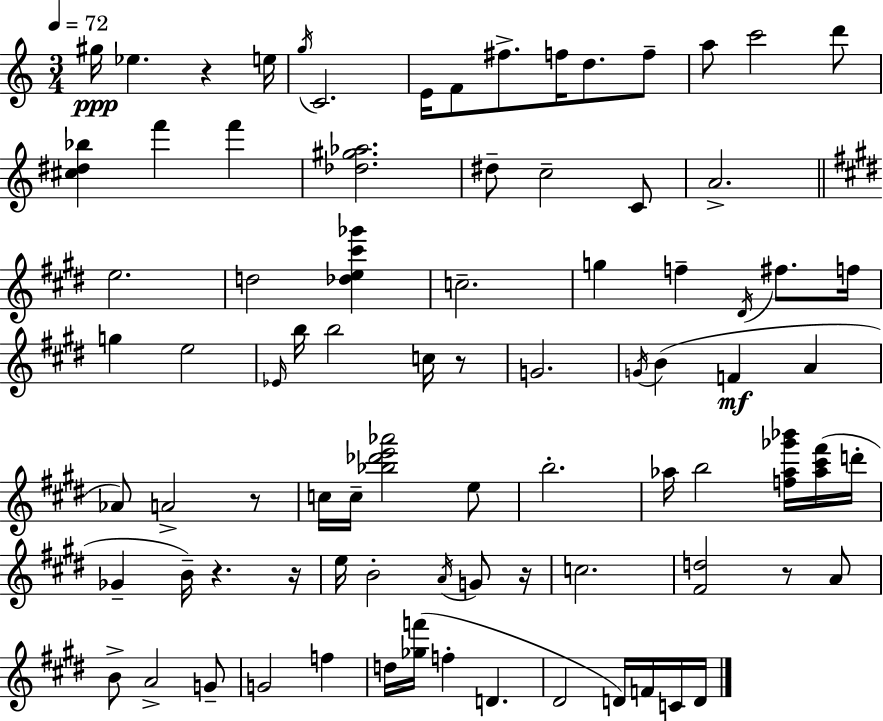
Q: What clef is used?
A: treble